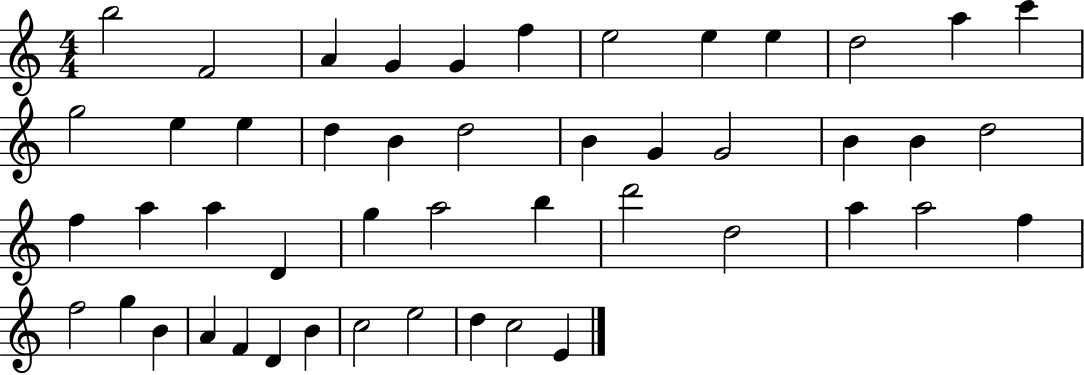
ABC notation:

X:1
T:
M:4/4
L:1/8
K:C
b4 F4 | A2 G2 G2 f2 | e4 e2 e2 | d4 a2 c'2 |
g4 e2 e2 | d2 B2 d4 | B2 G2 G4 | B2 B2 d4 |
f2 a2 a2 D2 | g2 a4 b2 | d'4 d4 | a2 a4 f2 |
f4 g2 B2 | A2 F2 D2 B2 | c4 e4 | d2 c4 E2 |]